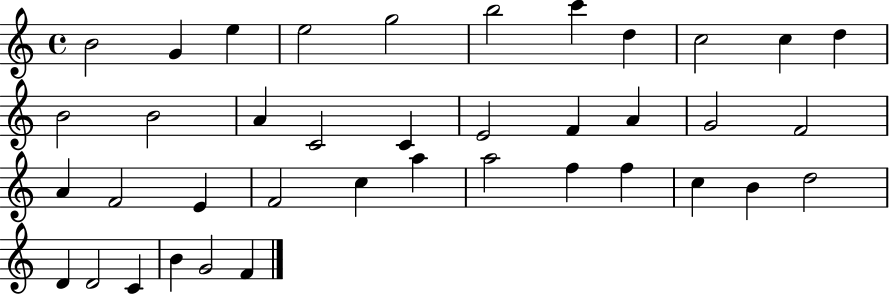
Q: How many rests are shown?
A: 0